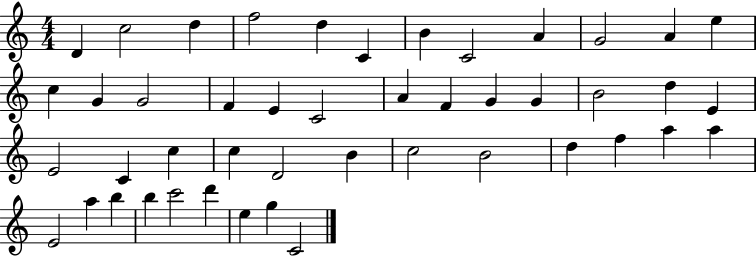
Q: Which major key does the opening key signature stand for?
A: C major